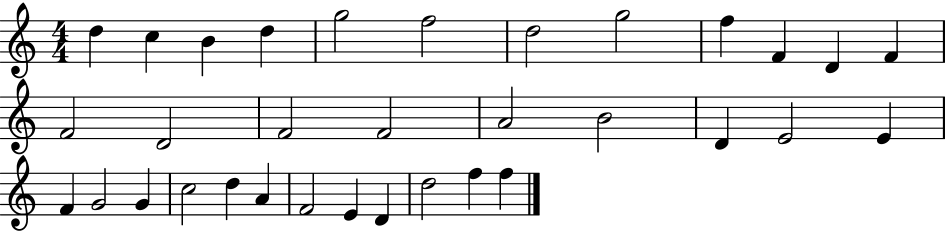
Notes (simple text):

D5/q C5/q B4/q D5/q G5/h F5/h D5/h G5/h F5/q F4/q D4/q F4/q F4/h D4/h F4/h F4/h A4/h B4/h D4/q E4/h E4/q F4/q G4/h G4/q C5/h D5/q A4/q F4/h E4/q D4/q D5/h F5/q F5/q